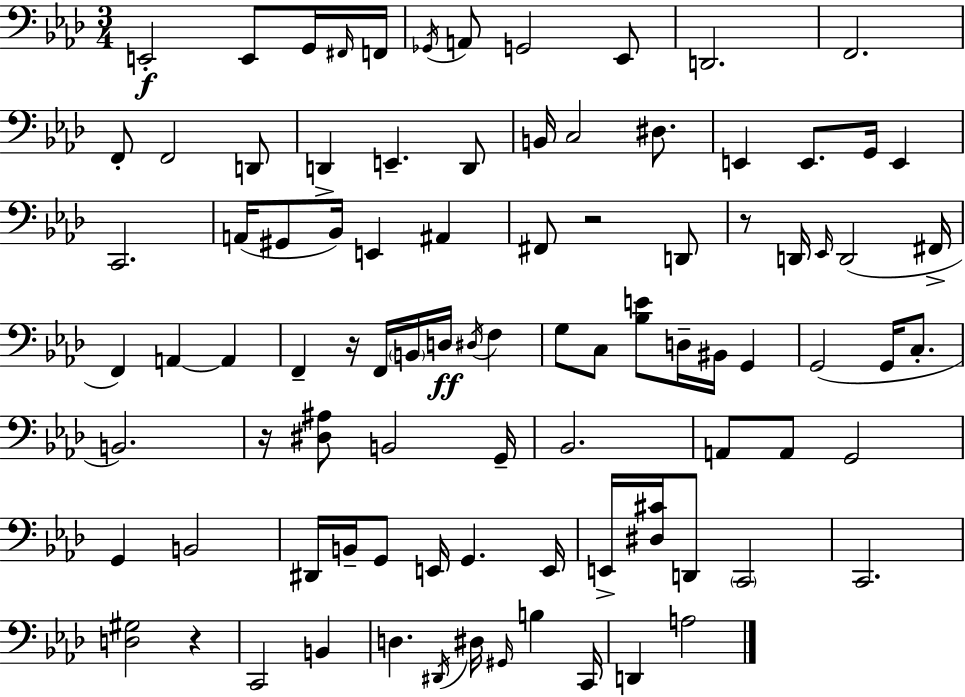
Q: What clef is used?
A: bass